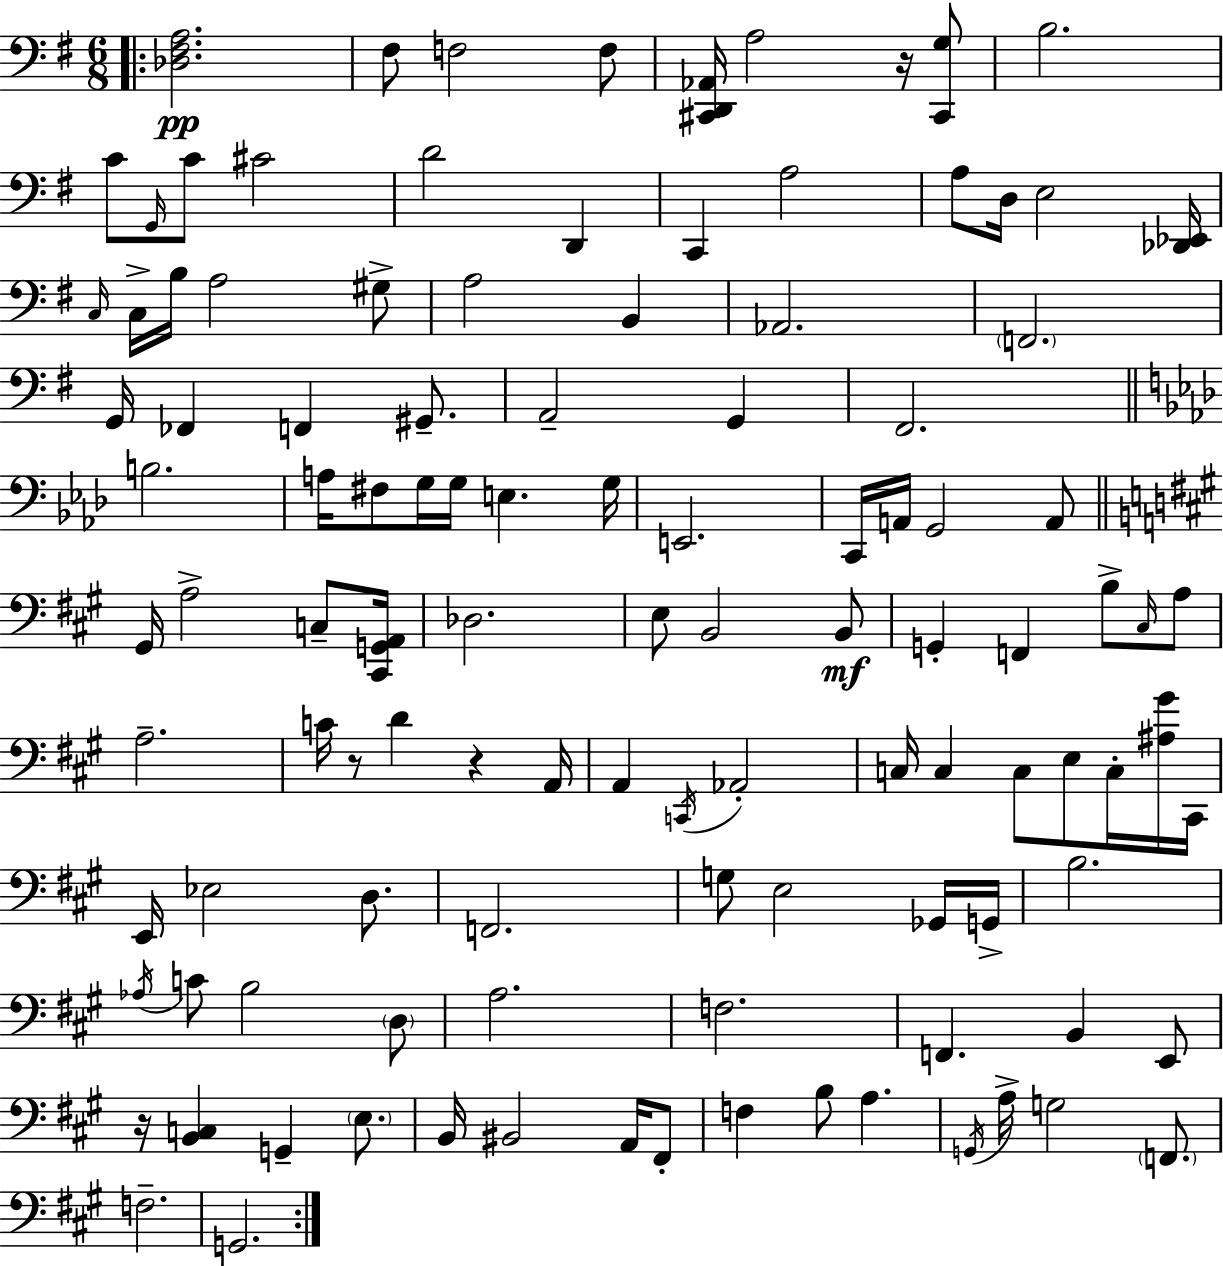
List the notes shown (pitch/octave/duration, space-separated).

[Db3,F#3,A3]/h. F#3/e F3/h F3/e [C#2,D2,Ab2]/s A3/h R/s [C#2,G3]/e B3/h. C4/e {G2/s} C4/e C#4/h D4/h D2/q C2/q A3/h A3/e D3/s E3/h [Db2,Eb2]/s {C3/s} C3/s B3/s A3/h G#3/e A3/h B2/q Ab2/h. F2/h. G2/s Fb2/q F2/q G#2/e. A2/h G2/q F#2/h. B3/h. A3/s F#3/e G3/s G3/s E3/q. G3/s E2/h. C2/s A2/s G2/h A2/e G#2/s A3/h C3/e [C#2,G2,A2]/s Db3/h. E3/e B2/h B2/e G2/q F2/q B3/e {C#3/s} A3/e A3/h. C4/s R/e D4/q R/q A2/s A2/q {C2/s} Ab2/h C3/s C3/q C3/e E3/e C3/s [A#3,G#4]/s C#2/s E2/s Eb3/h D3/e. F2/h. G3/e E3/h Gb2/s G2/s B3/h. {Ab3/s} C4/e B3/h D3/e A3/h. F3/h. F2/q. B2/q E2/e R/s [B2,C3]/q G2/q E3/e. B2/s B#2/h A2/s F#2/e F3/q B3/e A3/q. {G2/s} A3/s G3/h F2/e. F3/h. G2/h.